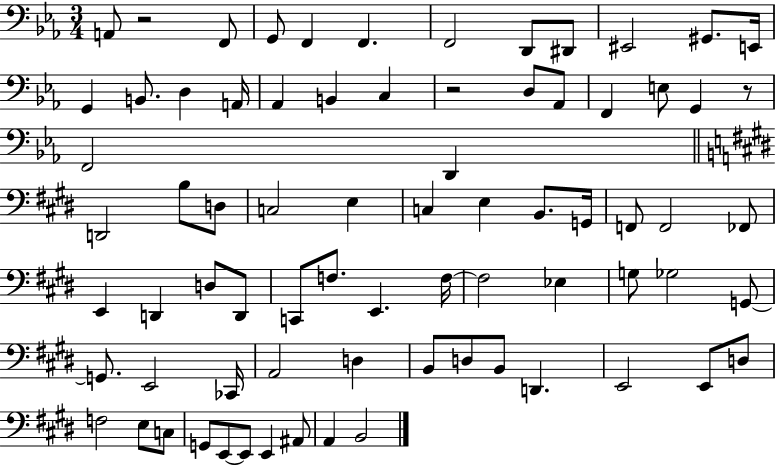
A2/e R/h F2/e G2/e F2/q F2/q. F2/h D2/e D#2/e E#2/h G#2/e. E2/s G2/q B2/e. D3/q A2/s Ab2/q B2/q C3/q R/h D3/e Ab2/e F2/q E3/e G2/q R/e F2/h D2/q D2/h B3/e D3/e C3/h E3/q C3/q E3/q B2/e. G2/s F2/e F2/h Fb2/e E2/q D2/q D3/e D2/e C2/e F3/e. E2/q. F3/s F3/h Eb3/q G3/e Gb3/h G2/e G2/e. E2/h Cb2/s A2/h D3/q B2/e D3/e B2/e D2/q. E2/h E2/e D3/e F3/h E3/e C3/e G2/e E2/e E2/e E2/q A#2/e A2/q B2/h